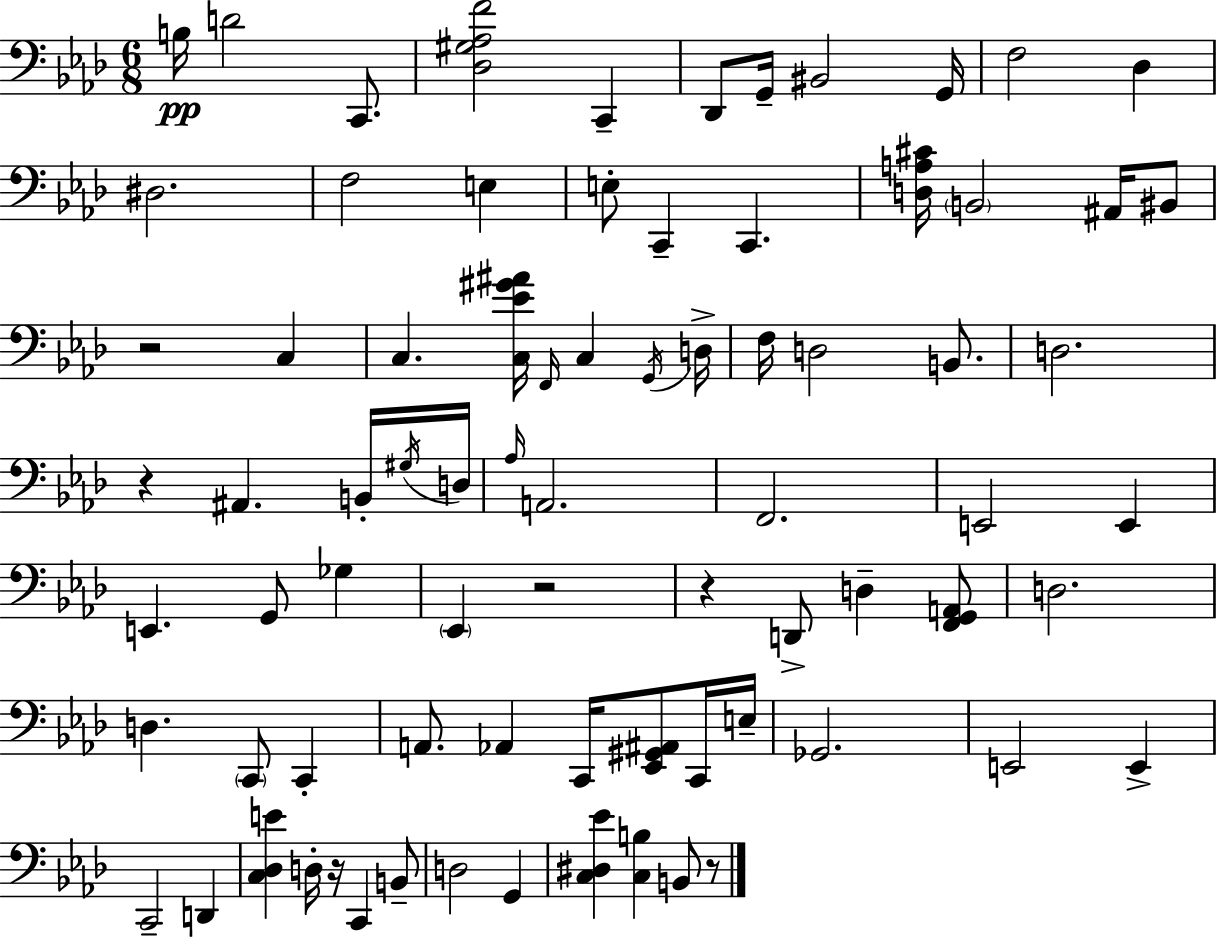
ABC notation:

X:1
T:
M:6/8
L:1/8
K:Fm clef=bass
!pp!=B,/2 =D4 C,,3/2 | [D,^G,A,F]4 !tenuto!C,,2 | D,, !tenuto!G,,/2 ^B,,4 G,,/2 | F,4 D,2 |
^D,6 | F,4 =E,2 | .=E, !tenuto!C,,2 C,,3 | [=D,=A,^C]/2 =B,,4 ^A,,/2 ^B,, |
z4 C,2 | C,3 [C,E^G^A]/2 {F,,/2} C,2 {/=G,,/2} !accent!=D,/2 | F,/2 =D,4 =B,,3/2 | =D,6 |
z2 ^A,,3 .=B,,/2 {/^G,/2} =D,/2 | {A,/2} =A,,6 | F,,6 | =E,,4 =E,,2 |
=E,,3 G,, _G,2 | E,,2 z4 | z2 !accent!=D,, !tenuto!=D,2 [F,,G,,=A,,] | =D,6 |
=D,3 C,, .C,,2 | =A,,3/2 _A,,2 C,,/2 [E,,^G,,^A,,] C,,/2 !tenuto!=E,/2 | _G,,6 | =E,,4 !accent!=E,,2 |
!tenuto!C,,4 =D,,2 | [C,D,=E]2 .=D,/2 z/2 C,,2 !tenuto!=B,, | =D,4 G,,2 | [C,^D,E]2 [C,=B,]2 =B,, z |]